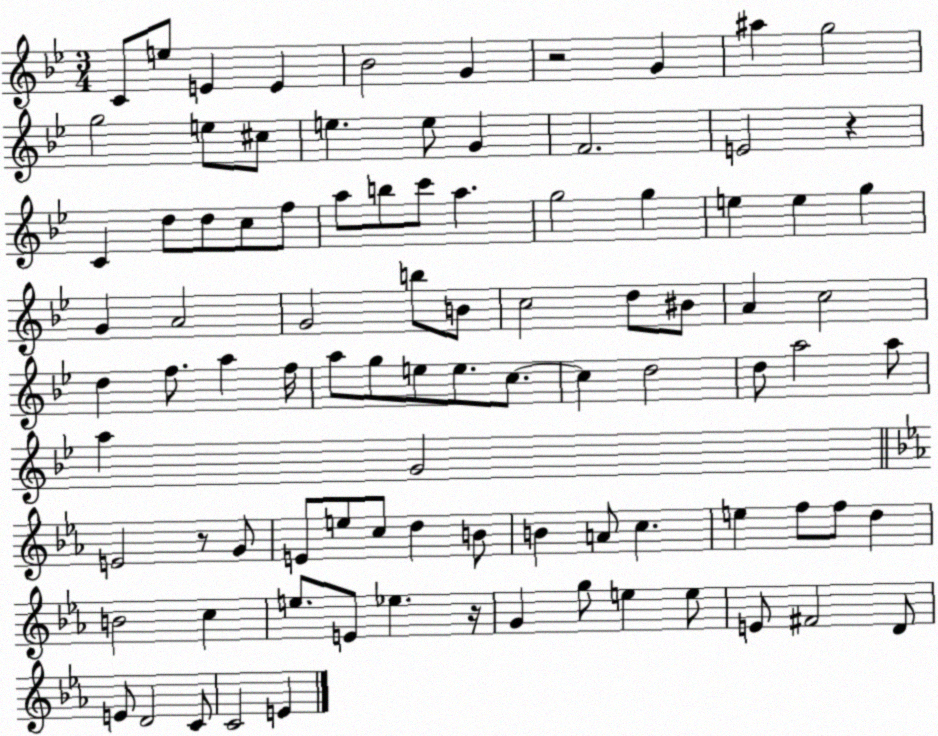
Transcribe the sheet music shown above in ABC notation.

X:1
T:
M:3/4
L:1/8
K:Bb
C =e =E2 =E2 | B4 G2 | z4 G2 | ^a2 g4 |
g4 =e ^c | =e3 =e G2 | F6 | =E4 z2 |
C2 d d c f | a =b c' a3 | g4 g2 | =e2 =e2 g2 |
G2 A4 | G4 =b =B | c4 d ^B | A2 c4 |
d2 f3/2 a2 f/2 | a g =e =e3/2 c3/2- | c2 d4 | d a4 a |
a2 G4 ||
K:Cm
=E4 z G | =E =e c d2 =B | =B2 =A c3 | =e2 f f d2 |
=B4 c2 | =e3/2 =E _e3 z/2 | G2 g =e2 =e | =E ^F4 D |
=E D4 C | C4 =E2 |]